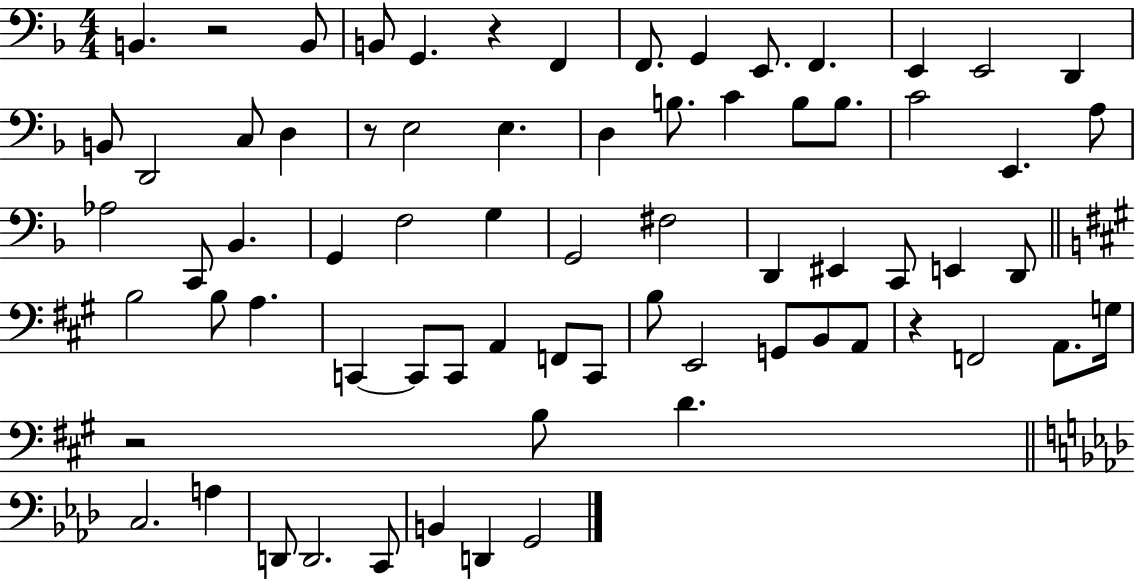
{
  \clef bass
  \numericTimeSignature
  \time 4/4
  \key f \major
  b,4. r2 b,8 | b,8 g,4. r4 f,4 | f,8. g,4 e,8. f,4. | e,4 e,2 d,4 | \break b,8 d,2 c8 d4 | r8 e2 e4. | d4 b8. c'4 b8 b8. | c'2 e,4. a8 | \break aes2 c,8 bes,4. | g,4 f2 g4 | g,2 fis2 | d,4 eis,4 c,8 e,4 d,8 | \break \bar "||" \break \key a \major b2 b8 a4. | c,4~ c,8 c,8 a,4 f,8 c,8 | b8 e,2 g,8 b,8 a,8 | r4 f,2 a,8. g16 | \break r2 b8 d'4. | \bar "||" \break \key aes \major c2. a4 | d,8 d,2. c,8 | b,4 d,4 g,2 | \bar "|."
}